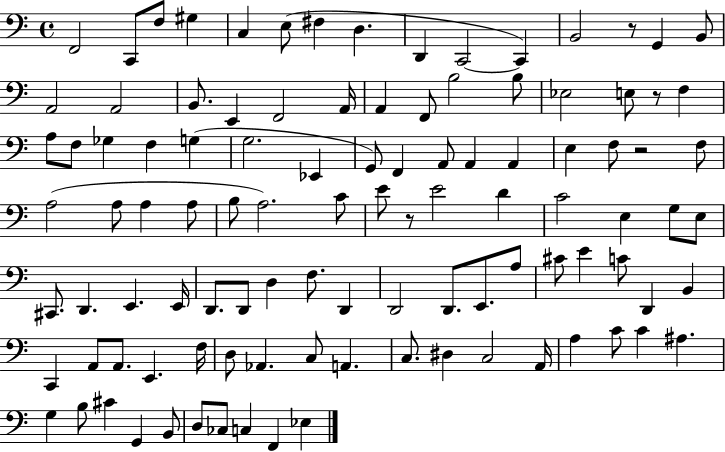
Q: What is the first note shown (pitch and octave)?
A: F2